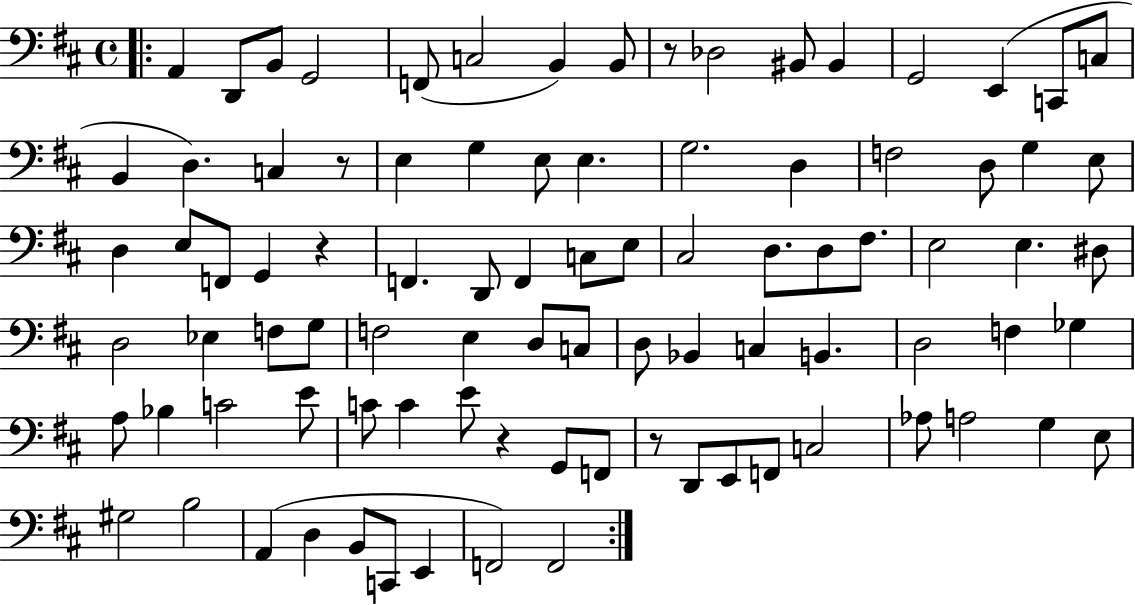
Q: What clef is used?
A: bass